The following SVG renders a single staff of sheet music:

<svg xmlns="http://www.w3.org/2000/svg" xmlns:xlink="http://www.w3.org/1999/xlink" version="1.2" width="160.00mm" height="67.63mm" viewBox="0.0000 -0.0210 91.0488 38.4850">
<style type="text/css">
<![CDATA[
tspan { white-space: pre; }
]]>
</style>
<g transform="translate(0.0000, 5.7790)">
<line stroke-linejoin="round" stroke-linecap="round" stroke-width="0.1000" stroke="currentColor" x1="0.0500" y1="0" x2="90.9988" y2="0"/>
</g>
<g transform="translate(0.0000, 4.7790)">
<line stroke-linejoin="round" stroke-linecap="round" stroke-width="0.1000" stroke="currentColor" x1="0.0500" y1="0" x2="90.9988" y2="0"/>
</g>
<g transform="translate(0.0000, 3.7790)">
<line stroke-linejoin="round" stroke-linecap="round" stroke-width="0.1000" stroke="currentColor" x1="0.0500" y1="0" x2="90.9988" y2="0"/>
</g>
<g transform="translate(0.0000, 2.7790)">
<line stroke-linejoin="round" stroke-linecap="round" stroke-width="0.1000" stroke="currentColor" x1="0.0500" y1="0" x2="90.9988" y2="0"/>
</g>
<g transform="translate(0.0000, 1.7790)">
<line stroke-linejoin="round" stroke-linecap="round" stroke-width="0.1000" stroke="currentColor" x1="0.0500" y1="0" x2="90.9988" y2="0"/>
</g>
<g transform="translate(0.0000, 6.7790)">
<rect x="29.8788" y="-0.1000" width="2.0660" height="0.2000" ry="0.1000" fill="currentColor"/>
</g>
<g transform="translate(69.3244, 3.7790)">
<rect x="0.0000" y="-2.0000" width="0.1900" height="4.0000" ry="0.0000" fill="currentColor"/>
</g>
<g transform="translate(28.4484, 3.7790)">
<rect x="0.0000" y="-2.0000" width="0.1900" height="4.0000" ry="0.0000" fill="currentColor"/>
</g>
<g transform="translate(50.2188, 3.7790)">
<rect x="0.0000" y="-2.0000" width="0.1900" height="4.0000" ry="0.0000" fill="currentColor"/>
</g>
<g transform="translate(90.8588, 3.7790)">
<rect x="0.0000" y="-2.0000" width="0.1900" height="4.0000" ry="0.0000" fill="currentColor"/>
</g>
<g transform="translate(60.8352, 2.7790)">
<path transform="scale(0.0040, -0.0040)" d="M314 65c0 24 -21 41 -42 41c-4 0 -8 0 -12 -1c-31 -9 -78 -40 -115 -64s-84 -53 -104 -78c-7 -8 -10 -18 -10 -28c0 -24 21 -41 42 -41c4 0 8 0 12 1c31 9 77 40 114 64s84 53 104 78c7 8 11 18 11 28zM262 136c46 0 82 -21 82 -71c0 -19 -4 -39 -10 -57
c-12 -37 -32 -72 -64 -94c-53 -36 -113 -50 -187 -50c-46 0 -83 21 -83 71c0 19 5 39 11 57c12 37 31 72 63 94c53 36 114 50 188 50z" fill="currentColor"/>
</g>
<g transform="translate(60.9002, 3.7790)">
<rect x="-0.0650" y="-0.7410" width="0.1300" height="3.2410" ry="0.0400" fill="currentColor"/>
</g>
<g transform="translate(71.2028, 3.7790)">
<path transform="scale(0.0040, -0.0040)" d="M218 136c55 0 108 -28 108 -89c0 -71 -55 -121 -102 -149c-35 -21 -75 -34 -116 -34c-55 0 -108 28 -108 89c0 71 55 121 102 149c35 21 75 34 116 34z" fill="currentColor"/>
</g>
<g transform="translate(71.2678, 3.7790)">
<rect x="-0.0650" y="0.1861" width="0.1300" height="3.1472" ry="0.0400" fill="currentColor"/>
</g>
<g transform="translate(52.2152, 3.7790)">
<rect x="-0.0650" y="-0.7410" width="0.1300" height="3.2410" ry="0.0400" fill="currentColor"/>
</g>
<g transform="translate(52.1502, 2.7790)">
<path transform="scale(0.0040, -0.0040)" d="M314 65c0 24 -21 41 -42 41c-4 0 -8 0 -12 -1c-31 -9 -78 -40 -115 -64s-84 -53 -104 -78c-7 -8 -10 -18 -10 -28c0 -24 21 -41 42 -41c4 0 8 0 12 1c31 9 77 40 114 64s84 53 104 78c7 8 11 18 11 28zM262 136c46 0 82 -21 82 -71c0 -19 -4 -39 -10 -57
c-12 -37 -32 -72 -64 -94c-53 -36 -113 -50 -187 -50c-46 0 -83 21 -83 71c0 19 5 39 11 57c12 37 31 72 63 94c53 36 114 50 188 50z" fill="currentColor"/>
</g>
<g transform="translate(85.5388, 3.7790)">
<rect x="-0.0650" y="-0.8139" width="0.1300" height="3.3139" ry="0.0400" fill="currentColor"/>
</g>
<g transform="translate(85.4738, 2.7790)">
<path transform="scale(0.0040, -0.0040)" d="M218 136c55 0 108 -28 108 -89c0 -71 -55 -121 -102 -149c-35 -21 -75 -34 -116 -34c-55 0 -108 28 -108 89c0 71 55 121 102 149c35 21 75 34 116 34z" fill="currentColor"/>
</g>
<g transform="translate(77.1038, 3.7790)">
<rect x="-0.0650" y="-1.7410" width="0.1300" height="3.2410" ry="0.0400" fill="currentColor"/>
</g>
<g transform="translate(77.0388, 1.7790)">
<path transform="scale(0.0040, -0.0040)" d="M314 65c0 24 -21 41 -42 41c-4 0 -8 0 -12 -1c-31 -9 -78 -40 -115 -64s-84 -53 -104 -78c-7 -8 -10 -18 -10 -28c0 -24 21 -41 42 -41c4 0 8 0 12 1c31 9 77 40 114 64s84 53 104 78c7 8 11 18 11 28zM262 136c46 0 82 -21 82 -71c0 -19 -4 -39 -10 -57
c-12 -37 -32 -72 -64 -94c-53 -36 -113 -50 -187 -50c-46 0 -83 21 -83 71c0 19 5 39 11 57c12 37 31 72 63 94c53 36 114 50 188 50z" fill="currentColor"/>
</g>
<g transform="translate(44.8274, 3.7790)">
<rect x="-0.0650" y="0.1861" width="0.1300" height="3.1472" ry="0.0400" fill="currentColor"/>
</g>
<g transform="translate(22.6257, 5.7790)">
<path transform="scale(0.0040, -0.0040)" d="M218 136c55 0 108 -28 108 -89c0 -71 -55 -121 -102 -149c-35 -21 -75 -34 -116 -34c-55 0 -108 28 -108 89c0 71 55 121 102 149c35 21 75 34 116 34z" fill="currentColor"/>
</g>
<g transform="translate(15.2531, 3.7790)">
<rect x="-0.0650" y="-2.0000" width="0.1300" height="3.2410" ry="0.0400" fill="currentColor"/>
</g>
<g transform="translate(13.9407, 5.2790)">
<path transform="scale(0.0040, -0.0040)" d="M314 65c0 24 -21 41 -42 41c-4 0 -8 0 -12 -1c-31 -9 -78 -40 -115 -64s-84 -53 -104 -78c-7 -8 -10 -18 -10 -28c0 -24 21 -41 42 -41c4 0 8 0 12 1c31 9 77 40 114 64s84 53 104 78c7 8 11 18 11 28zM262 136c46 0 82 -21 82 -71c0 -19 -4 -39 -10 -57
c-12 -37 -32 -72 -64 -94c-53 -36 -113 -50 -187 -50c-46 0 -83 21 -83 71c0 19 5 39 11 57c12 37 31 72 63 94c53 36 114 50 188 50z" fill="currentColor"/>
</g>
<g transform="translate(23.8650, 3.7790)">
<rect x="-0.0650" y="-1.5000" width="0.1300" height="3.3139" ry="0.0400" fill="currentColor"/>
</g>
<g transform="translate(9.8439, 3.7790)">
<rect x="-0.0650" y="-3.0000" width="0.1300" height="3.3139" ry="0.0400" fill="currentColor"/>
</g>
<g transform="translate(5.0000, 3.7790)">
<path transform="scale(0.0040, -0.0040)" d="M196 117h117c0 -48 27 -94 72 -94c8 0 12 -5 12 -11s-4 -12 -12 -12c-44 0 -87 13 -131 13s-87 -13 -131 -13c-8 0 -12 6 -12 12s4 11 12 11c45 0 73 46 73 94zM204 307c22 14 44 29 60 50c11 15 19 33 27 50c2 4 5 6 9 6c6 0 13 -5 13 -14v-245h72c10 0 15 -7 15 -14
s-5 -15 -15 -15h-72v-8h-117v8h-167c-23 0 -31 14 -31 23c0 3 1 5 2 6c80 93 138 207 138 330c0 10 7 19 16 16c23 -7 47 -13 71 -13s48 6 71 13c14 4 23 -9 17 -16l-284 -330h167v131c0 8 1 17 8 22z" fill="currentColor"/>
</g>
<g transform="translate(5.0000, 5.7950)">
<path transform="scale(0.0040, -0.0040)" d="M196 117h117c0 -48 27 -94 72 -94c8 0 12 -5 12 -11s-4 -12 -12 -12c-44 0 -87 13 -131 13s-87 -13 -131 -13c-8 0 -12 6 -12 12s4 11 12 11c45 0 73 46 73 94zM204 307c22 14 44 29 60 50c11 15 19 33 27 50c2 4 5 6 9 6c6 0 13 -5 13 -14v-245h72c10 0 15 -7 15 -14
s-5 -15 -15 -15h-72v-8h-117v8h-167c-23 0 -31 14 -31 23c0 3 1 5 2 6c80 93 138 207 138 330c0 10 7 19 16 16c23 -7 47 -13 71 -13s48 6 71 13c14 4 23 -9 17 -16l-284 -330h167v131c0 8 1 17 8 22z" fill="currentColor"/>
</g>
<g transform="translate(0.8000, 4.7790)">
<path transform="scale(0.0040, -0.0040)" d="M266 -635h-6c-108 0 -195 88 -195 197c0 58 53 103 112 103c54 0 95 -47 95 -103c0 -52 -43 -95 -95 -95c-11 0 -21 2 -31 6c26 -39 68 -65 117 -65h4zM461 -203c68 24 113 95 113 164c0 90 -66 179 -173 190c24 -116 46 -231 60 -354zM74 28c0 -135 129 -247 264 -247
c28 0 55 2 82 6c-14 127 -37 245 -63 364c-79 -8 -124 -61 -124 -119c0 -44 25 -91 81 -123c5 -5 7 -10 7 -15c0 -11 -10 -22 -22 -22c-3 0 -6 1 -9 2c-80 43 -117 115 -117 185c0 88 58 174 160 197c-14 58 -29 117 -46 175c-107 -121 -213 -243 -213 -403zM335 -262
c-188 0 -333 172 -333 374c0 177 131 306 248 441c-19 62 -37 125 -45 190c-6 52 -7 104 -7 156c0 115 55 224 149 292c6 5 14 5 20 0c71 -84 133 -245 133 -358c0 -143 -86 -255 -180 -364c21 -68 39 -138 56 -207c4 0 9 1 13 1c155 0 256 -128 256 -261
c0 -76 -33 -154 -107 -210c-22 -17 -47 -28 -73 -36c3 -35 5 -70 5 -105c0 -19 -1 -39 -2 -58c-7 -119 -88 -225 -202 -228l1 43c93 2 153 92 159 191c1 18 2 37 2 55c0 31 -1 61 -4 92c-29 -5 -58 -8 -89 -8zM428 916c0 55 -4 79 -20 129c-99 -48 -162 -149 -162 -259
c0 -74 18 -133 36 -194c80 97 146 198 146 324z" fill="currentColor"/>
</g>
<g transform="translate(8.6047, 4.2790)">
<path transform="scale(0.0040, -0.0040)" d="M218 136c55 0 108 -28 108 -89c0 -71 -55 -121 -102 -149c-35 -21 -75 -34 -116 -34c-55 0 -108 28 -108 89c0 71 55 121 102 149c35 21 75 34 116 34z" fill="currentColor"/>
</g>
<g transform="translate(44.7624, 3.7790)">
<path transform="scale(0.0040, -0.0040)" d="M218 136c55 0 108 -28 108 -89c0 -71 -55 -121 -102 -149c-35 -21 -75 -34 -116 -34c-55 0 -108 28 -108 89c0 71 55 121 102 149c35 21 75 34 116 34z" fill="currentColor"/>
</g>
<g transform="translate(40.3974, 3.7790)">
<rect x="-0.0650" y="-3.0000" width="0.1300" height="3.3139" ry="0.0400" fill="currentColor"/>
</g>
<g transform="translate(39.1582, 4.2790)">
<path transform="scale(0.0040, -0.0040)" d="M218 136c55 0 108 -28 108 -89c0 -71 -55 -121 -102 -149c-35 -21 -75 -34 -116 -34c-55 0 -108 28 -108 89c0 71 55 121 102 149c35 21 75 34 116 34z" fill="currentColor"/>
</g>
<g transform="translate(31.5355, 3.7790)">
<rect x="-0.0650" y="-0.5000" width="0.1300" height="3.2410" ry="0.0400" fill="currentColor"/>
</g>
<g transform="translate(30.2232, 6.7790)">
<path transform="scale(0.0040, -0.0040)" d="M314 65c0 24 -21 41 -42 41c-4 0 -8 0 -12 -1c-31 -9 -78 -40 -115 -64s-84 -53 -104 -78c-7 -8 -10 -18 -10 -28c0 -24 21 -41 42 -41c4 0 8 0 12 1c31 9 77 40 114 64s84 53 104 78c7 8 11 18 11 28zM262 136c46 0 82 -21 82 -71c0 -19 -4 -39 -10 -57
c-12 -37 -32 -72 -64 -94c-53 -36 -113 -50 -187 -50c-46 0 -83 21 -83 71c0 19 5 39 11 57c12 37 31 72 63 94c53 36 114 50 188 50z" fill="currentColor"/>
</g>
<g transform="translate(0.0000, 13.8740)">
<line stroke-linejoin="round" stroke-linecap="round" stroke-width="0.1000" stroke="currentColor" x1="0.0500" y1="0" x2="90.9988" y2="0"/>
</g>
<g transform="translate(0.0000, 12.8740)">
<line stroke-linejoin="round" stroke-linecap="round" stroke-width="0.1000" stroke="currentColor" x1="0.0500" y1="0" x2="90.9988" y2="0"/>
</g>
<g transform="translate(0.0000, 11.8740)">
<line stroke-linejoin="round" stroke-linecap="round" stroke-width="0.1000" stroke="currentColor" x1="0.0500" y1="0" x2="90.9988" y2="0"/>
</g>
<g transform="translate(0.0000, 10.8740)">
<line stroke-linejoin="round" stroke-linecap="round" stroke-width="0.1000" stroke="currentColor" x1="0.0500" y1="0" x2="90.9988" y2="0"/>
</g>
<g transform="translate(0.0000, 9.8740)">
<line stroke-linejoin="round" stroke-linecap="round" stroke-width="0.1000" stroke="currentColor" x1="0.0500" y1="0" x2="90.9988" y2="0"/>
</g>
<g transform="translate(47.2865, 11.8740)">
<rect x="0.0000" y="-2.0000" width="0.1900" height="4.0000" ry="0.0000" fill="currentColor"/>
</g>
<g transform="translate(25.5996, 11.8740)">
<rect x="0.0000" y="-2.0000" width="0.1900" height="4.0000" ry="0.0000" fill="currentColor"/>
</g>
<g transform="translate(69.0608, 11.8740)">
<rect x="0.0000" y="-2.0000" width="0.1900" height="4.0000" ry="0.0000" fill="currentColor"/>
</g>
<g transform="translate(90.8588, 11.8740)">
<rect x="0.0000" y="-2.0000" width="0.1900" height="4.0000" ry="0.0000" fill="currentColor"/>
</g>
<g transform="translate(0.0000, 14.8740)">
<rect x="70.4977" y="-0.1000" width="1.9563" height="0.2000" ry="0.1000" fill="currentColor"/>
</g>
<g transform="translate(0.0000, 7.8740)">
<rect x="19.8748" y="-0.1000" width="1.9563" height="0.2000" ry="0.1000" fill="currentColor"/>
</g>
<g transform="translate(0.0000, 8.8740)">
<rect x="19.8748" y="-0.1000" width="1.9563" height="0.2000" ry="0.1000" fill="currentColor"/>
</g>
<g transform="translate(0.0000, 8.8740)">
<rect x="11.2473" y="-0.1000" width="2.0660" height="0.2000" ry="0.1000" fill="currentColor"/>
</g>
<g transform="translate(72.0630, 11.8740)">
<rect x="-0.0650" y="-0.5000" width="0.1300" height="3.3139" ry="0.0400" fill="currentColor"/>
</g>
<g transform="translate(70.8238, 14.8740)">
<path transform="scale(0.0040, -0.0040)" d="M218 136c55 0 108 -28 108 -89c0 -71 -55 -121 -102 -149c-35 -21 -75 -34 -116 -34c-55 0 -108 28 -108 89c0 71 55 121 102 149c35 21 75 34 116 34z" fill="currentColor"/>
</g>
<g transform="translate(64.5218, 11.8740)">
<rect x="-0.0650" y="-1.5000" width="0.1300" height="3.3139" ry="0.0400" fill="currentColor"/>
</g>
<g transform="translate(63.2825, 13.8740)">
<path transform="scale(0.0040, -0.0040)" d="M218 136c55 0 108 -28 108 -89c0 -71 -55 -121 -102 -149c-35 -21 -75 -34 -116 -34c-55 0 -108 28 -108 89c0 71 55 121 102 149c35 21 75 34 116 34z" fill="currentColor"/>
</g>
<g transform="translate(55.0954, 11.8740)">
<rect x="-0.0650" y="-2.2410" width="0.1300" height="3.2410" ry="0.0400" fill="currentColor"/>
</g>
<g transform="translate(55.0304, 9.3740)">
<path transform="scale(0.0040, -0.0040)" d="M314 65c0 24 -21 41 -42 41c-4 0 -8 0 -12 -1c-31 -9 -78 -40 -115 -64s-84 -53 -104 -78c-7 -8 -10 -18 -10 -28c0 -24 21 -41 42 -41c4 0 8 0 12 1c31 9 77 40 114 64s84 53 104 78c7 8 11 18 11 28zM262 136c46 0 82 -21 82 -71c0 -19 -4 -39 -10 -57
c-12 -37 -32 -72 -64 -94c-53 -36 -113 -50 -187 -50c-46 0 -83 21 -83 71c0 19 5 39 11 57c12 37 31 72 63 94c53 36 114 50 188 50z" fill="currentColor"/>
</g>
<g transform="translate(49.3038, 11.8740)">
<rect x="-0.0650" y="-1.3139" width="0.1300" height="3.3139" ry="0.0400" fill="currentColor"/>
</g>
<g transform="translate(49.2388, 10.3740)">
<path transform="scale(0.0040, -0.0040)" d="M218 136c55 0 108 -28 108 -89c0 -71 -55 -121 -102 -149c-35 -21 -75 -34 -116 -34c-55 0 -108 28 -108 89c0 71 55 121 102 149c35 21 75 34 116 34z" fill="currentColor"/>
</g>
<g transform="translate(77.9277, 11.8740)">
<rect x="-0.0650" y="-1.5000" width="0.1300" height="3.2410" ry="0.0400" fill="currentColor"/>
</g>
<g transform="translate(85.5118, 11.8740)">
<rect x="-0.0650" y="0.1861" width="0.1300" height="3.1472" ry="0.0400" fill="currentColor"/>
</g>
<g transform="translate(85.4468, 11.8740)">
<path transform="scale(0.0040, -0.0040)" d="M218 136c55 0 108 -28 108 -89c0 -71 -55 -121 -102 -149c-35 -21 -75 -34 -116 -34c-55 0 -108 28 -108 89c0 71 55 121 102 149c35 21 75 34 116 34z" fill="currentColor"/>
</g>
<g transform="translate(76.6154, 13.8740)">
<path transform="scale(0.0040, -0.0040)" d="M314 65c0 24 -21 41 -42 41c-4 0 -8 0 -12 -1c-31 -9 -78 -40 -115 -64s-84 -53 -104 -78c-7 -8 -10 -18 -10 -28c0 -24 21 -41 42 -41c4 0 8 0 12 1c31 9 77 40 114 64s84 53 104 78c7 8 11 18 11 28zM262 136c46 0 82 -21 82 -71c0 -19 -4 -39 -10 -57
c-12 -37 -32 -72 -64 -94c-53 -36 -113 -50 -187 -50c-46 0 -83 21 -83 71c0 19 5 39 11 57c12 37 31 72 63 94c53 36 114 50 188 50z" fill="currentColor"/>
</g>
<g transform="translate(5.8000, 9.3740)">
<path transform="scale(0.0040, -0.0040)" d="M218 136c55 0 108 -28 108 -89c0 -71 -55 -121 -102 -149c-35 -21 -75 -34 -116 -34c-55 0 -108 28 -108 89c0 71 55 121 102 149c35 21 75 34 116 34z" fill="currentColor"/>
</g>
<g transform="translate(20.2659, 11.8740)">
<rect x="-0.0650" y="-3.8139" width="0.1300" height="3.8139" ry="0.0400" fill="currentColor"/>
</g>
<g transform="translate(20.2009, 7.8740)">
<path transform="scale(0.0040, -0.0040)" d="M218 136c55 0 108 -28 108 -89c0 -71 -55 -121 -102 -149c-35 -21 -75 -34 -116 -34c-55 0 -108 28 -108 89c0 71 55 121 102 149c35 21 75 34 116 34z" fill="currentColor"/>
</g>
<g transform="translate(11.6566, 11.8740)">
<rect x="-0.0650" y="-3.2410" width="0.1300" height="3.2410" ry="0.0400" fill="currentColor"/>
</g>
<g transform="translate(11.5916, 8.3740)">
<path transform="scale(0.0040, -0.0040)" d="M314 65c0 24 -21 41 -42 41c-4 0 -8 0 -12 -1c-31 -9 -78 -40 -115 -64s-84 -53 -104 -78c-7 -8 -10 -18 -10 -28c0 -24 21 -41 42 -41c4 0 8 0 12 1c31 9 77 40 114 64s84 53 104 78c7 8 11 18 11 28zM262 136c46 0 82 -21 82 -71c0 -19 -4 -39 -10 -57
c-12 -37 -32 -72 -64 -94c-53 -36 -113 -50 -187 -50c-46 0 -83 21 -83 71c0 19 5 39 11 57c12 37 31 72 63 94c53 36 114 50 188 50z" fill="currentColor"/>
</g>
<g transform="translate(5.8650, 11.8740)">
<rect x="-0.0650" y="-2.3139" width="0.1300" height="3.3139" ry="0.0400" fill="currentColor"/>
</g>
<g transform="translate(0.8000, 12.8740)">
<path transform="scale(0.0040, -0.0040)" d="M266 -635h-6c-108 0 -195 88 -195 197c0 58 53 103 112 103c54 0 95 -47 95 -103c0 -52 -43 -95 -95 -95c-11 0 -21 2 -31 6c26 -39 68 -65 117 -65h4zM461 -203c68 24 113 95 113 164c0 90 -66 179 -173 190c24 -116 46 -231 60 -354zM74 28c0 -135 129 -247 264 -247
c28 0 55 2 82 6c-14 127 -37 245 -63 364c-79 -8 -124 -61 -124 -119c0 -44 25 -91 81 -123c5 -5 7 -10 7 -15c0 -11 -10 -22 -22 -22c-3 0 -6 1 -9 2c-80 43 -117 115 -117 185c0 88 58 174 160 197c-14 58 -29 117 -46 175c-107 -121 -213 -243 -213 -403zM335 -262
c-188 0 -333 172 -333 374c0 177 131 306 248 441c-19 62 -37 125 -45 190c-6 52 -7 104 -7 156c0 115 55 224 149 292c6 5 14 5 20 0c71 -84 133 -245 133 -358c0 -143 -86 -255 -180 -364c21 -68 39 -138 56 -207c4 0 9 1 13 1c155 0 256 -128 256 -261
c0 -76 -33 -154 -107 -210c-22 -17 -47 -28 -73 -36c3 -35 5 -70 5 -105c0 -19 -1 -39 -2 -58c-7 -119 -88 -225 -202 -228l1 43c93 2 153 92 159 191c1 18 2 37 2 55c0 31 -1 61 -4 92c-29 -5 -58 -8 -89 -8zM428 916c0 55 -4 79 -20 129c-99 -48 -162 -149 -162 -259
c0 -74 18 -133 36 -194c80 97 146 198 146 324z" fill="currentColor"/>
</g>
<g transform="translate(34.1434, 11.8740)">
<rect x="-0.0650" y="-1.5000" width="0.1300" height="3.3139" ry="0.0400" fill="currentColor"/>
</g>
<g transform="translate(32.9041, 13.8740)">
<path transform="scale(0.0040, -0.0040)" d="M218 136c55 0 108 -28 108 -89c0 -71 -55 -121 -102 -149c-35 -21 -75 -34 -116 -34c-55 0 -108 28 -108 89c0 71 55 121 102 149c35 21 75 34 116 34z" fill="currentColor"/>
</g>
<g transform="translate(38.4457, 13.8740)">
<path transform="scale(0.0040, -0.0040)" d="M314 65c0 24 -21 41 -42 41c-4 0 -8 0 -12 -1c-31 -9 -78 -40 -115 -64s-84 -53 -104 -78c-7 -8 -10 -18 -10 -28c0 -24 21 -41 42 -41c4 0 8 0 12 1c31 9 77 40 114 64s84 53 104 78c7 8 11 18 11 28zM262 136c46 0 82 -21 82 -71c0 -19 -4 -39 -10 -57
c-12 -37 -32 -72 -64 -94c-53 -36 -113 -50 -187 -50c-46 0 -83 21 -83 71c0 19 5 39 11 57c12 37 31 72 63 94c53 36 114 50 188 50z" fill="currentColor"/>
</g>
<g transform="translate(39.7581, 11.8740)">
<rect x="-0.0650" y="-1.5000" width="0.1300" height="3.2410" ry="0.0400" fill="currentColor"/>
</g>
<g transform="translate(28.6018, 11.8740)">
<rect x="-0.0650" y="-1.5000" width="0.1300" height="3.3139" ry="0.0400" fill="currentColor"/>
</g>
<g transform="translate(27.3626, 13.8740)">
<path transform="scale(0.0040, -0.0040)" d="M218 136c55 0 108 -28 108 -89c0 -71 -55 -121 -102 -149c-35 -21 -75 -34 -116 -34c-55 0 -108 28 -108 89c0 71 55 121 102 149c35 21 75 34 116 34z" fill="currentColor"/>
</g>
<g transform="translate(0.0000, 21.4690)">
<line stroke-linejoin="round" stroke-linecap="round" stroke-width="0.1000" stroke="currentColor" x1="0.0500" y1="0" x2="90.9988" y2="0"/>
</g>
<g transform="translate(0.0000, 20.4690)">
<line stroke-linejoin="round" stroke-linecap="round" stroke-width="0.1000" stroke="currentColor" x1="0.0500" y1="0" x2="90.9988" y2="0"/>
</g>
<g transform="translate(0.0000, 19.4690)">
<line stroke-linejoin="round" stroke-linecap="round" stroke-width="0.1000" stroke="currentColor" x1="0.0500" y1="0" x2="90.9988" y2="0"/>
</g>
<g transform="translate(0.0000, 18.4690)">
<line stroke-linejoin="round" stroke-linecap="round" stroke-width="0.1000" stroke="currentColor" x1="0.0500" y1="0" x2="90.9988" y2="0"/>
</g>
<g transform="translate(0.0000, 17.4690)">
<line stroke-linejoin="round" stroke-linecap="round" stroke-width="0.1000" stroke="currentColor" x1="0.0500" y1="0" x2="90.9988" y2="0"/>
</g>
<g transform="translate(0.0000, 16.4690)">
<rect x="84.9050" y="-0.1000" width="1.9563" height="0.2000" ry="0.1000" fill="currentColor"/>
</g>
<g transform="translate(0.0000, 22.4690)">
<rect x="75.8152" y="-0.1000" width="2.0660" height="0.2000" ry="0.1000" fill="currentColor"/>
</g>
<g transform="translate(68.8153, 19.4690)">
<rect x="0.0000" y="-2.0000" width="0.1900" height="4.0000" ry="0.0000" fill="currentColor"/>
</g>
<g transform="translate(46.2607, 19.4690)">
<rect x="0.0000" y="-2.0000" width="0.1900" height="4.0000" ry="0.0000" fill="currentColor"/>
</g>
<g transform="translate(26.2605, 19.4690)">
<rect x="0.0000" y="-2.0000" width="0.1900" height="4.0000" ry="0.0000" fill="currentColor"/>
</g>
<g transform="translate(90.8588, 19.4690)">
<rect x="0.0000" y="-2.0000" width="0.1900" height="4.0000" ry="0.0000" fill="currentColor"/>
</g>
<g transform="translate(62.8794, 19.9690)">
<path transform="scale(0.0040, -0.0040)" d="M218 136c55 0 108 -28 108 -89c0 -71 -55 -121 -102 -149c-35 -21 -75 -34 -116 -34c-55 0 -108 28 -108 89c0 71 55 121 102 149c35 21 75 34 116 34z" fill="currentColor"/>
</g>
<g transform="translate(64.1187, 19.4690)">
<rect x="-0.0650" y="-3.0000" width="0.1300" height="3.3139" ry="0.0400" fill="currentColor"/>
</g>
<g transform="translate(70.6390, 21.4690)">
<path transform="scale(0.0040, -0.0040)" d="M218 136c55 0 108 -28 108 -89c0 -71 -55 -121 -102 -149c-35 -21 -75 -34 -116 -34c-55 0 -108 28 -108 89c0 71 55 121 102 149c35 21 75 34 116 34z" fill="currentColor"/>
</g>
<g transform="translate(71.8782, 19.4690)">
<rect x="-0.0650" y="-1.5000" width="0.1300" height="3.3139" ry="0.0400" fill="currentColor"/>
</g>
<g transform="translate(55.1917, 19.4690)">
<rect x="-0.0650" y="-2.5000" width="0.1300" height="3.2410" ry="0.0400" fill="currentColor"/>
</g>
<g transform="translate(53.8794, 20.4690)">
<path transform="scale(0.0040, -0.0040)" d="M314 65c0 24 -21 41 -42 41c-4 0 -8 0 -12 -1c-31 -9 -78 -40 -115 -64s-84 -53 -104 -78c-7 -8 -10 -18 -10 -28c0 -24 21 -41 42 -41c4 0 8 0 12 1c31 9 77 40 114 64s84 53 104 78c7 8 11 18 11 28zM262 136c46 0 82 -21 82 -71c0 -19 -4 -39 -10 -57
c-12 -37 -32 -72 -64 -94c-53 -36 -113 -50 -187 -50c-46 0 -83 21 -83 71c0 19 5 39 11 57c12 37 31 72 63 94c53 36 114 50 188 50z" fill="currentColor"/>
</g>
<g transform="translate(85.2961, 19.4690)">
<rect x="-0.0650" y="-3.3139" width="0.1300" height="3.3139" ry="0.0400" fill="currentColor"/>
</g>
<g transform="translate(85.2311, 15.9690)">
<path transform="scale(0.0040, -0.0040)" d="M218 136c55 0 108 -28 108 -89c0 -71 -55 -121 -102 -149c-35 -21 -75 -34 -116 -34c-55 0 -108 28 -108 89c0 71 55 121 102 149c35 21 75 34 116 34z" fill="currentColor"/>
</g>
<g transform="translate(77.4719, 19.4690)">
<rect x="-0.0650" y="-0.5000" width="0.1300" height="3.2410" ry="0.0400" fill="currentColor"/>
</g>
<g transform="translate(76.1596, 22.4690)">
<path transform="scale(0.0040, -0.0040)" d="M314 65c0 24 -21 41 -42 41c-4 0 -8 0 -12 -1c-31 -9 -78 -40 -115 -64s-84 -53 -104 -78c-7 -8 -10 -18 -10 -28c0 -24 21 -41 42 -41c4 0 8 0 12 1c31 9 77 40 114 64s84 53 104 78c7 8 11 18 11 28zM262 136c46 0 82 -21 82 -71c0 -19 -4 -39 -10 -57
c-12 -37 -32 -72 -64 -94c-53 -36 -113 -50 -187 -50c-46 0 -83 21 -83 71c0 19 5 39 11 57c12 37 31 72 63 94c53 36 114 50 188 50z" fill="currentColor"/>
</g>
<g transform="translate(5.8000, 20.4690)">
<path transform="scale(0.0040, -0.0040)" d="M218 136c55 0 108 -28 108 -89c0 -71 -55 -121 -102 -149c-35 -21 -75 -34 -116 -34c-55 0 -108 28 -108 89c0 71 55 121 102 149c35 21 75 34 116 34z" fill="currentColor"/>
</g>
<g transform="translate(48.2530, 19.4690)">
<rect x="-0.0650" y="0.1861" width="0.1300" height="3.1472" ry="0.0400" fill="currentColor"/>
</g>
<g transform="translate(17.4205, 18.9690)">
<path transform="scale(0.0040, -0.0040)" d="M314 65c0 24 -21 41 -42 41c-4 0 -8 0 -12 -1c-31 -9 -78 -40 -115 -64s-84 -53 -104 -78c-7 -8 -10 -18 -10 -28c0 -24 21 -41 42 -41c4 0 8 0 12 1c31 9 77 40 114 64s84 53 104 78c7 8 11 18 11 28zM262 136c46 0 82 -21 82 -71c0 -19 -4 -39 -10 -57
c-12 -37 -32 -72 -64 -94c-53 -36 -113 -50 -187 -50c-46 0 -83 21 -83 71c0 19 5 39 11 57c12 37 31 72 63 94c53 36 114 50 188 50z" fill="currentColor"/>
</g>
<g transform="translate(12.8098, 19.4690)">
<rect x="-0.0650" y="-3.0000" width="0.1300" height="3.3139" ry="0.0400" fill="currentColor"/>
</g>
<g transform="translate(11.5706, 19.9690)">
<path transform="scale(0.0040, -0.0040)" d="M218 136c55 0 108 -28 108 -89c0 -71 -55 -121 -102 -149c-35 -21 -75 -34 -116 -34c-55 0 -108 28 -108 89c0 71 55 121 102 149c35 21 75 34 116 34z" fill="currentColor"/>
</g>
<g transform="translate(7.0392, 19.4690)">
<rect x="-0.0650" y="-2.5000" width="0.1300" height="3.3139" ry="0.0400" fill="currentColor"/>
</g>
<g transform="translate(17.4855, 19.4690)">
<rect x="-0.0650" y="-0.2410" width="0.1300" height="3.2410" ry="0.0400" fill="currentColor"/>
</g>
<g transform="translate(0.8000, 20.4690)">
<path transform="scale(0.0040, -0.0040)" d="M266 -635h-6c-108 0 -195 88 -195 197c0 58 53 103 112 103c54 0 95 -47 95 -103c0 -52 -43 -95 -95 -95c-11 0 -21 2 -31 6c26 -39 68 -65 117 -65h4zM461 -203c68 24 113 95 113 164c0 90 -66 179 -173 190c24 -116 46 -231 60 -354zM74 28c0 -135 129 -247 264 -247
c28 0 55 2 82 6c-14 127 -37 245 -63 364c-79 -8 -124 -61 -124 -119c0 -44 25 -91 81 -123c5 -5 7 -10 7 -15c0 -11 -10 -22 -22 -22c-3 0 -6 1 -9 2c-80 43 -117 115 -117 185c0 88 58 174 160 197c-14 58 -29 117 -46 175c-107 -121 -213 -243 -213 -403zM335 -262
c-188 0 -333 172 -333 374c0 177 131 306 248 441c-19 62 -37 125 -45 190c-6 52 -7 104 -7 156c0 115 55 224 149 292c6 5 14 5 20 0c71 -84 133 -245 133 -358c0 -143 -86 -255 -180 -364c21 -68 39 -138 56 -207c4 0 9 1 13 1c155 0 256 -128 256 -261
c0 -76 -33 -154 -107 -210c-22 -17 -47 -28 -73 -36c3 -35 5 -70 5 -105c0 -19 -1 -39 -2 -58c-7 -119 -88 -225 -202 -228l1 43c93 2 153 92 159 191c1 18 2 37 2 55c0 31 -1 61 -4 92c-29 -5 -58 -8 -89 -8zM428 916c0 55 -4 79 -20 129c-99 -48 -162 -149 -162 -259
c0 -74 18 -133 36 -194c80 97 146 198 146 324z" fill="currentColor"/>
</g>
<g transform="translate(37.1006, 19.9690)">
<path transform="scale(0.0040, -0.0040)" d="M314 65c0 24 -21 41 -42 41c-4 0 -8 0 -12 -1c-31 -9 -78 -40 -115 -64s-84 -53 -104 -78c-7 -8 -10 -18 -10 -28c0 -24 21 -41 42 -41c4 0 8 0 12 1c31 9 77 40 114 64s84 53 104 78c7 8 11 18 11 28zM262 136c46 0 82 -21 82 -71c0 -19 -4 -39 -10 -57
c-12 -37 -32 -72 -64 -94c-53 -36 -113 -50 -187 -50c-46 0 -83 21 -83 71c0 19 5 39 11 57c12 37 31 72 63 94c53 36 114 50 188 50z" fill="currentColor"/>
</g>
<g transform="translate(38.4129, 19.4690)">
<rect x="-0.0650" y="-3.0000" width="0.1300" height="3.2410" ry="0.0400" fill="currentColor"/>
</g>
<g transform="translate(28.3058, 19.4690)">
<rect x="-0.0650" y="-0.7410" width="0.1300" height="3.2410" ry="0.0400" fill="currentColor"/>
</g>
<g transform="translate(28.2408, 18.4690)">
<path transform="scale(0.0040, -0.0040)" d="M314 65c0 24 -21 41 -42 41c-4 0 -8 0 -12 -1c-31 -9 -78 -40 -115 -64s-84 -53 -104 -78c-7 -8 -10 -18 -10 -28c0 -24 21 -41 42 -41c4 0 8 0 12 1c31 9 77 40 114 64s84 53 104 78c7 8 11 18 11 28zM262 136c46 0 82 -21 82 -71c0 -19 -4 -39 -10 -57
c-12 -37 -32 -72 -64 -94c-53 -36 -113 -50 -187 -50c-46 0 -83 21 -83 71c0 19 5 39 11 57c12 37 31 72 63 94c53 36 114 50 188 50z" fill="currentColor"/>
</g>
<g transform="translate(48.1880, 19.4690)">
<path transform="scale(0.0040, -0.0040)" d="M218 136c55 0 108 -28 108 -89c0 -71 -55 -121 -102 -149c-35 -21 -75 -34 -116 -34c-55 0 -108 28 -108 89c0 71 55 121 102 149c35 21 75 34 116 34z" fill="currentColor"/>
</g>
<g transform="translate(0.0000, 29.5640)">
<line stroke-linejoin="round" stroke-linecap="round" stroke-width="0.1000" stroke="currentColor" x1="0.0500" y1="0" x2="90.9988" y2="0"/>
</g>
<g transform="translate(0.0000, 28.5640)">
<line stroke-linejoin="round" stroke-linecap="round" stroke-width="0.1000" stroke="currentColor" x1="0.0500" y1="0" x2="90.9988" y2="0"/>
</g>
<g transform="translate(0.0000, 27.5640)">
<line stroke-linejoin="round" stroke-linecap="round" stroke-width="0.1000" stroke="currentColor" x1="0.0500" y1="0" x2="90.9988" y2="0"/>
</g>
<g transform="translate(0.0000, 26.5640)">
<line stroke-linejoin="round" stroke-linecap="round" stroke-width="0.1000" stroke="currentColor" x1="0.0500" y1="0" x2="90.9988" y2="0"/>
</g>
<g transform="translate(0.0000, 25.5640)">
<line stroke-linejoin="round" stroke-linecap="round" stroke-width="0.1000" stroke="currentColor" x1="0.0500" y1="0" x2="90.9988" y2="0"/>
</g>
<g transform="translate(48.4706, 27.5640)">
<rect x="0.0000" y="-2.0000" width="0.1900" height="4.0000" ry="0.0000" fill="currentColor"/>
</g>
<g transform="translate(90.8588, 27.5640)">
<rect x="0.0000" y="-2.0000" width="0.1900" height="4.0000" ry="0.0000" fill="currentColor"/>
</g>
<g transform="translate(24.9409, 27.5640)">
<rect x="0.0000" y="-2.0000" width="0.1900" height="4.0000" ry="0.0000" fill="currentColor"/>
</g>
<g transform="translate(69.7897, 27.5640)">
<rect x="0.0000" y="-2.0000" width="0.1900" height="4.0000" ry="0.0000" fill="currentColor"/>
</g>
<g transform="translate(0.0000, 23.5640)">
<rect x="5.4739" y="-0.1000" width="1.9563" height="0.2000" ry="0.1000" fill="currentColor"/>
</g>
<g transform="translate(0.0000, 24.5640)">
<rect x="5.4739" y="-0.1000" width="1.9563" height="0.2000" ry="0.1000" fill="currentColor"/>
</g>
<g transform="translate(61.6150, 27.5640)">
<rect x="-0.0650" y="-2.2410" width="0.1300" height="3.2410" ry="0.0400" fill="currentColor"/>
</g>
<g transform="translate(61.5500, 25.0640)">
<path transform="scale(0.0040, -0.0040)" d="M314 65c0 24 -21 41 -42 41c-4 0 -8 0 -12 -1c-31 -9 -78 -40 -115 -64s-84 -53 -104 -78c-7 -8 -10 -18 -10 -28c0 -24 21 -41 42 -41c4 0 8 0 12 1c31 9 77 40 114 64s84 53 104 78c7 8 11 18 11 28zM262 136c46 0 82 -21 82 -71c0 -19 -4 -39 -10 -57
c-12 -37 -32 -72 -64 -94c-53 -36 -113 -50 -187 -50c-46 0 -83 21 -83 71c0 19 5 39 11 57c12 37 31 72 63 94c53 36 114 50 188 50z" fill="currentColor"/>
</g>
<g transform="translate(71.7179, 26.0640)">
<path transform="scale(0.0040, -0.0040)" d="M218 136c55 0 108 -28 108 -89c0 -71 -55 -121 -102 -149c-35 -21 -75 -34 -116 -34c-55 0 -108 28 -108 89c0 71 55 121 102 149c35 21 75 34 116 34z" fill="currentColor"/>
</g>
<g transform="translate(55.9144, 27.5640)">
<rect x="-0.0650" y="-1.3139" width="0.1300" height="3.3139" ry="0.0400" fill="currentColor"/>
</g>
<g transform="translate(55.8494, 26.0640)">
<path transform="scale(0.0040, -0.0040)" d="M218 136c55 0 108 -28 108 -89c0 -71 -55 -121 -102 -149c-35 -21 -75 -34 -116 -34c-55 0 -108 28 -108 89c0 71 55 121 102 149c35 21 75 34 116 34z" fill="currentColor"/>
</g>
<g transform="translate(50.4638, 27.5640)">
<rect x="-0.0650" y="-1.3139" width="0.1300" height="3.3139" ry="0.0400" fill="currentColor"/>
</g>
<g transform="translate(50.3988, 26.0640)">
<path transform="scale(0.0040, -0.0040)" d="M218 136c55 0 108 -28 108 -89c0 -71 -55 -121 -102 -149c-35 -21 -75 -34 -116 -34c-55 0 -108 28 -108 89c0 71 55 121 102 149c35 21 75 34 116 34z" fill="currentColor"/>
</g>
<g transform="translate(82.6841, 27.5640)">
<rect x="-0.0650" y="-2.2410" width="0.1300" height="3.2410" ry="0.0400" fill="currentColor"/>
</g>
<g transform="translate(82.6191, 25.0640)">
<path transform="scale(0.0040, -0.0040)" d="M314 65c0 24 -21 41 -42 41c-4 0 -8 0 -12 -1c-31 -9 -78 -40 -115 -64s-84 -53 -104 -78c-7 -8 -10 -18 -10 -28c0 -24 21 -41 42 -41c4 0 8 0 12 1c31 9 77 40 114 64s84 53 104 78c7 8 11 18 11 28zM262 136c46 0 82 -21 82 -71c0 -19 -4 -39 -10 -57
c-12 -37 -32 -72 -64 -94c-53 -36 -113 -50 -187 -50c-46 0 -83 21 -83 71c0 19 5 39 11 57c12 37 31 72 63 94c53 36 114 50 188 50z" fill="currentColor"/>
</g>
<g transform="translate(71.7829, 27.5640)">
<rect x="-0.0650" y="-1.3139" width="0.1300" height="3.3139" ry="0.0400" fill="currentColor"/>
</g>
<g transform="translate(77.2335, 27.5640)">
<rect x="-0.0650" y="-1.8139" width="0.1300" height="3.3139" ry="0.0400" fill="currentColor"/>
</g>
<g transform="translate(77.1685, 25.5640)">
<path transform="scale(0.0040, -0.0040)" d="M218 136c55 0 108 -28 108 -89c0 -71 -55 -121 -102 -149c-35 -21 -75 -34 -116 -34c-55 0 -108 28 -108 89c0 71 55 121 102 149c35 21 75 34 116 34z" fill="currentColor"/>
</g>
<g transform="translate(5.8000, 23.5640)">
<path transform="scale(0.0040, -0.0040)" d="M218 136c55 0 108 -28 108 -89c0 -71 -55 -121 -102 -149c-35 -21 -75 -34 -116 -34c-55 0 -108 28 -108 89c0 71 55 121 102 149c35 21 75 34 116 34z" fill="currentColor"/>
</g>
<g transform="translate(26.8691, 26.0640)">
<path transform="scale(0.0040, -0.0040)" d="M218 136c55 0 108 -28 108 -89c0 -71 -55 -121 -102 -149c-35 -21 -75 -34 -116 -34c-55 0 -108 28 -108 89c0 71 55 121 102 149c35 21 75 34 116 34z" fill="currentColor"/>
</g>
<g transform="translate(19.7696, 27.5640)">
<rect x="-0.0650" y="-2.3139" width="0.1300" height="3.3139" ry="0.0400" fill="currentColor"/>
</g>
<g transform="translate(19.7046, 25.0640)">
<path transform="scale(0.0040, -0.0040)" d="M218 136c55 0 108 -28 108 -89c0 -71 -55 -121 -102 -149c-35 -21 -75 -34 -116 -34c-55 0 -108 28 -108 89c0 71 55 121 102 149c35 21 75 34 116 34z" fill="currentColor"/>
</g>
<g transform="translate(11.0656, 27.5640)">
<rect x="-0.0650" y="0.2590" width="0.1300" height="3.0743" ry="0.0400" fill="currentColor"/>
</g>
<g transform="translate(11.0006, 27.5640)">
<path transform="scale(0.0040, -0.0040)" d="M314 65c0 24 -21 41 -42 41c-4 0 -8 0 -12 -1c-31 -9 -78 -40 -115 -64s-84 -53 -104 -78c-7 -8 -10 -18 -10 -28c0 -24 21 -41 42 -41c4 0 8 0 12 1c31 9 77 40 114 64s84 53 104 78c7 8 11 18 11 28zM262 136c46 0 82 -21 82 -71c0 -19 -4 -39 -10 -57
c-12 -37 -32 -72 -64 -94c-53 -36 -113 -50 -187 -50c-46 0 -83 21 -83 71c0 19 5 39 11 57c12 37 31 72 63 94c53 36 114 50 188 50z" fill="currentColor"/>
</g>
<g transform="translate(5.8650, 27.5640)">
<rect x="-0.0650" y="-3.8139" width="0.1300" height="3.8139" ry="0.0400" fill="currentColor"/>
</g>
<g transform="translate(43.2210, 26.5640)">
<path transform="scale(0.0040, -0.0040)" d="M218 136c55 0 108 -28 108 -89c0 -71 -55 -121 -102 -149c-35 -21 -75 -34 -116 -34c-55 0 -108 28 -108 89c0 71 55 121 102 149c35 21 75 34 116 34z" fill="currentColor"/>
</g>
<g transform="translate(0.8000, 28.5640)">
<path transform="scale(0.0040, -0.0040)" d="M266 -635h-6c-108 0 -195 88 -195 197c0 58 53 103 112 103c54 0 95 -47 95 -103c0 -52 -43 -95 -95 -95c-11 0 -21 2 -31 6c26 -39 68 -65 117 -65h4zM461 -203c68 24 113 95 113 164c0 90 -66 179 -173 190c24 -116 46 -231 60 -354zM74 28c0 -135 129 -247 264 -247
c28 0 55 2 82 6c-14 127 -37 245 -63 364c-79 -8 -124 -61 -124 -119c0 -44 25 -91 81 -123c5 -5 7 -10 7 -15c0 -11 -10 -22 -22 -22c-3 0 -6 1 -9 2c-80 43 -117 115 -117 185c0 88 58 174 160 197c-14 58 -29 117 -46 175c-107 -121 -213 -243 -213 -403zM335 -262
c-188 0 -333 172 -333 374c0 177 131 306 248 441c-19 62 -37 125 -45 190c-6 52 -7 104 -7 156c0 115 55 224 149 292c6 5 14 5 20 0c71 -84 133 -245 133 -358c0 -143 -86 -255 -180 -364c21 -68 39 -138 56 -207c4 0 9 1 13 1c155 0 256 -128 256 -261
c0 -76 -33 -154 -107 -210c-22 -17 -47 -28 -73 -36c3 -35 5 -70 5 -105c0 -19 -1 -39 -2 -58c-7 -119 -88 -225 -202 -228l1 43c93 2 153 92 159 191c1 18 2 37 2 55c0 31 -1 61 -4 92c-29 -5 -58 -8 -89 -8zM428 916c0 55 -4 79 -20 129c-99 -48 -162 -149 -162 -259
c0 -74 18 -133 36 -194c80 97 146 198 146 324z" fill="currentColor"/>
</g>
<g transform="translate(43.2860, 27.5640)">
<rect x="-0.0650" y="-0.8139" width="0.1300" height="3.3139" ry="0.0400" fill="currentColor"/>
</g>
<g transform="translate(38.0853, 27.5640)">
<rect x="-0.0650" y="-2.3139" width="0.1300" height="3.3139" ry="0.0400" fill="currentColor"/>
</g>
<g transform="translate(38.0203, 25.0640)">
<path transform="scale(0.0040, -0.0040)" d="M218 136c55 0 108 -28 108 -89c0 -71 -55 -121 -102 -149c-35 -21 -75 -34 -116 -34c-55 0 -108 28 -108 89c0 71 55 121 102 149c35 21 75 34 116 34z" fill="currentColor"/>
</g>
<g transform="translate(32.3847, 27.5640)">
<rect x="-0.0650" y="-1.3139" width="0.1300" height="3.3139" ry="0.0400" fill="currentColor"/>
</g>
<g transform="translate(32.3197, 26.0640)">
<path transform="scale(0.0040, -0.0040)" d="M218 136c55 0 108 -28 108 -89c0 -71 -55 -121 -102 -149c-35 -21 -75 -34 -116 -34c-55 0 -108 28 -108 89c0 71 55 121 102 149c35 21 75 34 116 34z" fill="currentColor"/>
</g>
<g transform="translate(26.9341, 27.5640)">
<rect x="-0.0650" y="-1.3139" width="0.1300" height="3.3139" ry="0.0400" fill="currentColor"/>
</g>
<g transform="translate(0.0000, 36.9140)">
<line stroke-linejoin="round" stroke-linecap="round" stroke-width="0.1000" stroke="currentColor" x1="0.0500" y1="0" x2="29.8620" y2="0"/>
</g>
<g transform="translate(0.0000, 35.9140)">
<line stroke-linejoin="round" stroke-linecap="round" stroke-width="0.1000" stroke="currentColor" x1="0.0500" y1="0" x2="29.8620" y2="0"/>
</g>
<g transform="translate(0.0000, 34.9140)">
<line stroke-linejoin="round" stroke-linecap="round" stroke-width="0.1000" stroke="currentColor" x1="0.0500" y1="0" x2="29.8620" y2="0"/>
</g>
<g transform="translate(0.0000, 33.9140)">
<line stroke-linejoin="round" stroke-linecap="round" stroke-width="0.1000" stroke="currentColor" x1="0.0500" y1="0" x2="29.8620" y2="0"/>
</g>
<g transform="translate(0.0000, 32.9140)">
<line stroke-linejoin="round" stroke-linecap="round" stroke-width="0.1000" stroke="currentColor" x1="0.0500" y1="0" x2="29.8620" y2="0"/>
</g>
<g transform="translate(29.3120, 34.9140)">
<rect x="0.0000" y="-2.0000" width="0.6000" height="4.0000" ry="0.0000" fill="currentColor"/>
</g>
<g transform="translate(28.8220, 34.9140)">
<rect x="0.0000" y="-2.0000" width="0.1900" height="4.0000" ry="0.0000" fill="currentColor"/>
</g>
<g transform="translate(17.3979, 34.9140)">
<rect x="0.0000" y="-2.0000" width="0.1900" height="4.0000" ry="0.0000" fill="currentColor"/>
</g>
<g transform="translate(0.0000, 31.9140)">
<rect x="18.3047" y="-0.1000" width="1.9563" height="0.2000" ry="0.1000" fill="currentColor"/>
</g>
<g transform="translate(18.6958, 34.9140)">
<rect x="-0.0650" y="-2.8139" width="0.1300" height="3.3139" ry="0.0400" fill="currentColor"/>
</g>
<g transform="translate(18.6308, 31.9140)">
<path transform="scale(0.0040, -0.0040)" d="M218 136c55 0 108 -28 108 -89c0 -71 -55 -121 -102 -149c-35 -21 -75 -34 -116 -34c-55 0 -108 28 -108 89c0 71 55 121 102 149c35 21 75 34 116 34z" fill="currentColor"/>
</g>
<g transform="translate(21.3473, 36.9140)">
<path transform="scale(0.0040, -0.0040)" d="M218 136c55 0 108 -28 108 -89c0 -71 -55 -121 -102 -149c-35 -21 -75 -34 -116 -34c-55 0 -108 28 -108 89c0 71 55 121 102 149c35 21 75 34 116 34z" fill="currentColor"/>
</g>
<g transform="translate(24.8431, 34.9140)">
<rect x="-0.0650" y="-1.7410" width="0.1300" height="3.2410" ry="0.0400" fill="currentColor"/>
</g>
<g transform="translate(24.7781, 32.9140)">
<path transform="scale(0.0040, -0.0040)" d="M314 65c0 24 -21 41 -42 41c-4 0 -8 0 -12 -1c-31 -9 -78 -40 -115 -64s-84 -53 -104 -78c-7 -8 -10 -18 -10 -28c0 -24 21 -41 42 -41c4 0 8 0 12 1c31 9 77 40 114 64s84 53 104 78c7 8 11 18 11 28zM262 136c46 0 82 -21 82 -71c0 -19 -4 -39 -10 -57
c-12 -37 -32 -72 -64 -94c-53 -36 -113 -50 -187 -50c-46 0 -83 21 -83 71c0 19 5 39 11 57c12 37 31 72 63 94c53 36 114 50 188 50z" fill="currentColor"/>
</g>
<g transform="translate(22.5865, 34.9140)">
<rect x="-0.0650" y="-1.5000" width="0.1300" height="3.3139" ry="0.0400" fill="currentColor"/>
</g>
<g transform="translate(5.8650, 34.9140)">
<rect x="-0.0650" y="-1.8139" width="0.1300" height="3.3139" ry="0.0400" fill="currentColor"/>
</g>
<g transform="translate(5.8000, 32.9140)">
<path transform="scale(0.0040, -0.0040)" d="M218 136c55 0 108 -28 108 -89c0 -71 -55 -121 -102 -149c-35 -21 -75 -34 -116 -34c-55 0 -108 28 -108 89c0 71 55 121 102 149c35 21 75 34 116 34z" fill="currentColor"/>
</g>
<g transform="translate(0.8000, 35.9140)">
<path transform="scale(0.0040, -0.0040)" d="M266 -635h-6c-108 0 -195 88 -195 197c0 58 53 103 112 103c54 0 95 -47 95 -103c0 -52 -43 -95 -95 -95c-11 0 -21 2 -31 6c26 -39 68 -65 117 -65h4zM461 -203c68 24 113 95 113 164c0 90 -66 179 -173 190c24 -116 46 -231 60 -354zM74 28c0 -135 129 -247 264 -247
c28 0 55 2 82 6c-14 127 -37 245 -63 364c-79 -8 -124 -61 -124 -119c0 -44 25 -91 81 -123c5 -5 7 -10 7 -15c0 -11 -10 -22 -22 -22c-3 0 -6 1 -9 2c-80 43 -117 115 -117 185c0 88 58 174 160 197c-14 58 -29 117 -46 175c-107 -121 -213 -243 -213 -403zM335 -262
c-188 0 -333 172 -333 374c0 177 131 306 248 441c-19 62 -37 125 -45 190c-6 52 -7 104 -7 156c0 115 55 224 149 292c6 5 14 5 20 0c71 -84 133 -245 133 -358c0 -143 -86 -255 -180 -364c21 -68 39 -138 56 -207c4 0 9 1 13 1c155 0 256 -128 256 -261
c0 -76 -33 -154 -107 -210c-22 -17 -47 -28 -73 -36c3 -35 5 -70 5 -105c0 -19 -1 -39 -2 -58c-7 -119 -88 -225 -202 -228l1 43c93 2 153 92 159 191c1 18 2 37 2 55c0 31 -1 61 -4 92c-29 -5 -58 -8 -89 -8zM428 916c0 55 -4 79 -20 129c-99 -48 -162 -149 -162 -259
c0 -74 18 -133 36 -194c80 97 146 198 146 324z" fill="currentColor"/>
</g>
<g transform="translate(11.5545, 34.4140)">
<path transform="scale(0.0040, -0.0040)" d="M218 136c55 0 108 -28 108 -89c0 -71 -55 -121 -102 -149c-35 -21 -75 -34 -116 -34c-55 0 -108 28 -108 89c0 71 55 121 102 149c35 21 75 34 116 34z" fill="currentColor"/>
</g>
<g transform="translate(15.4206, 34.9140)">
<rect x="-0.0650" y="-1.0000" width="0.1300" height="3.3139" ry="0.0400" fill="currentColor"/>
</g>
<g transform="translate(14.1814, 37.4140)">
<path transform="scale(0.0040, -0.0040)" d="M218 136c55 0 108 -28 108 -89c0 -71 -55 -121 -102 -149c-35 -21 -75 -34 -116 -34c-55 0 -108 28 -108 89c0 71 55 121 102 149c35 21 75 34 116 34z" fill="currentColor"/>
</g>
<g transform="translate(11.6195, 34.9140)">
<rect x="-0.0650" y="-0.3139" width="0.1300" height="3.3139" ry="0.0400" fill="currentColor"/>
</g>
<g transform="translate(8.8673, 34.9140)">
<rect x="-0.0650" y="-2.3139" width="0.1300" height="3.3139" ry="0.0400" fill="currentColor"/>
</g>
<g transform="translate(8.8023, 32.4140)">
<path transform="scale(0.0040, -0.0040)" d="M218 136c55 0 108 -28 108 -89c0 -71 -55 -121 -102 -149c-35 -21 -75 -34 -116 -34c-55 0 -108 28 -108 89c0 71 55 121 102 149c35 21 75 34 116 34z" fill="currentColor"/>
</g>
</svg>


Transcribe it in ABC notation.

X:1
T:
M:4/4
L:1/8
K:C
A2 F4 E2 | C4 A2 B2 | d4 d4 | B2 f4 d2 |
g2 b4 c'2 | E2 E2 E4 | e2 g4 E2 | C2 E4 B2 |
G2 A2 c4 | d4 A4 | B2 G4 A2 | E2 C4 b2 |
c'2 B4 g2 | e2 e2 g2 d2 | e2 e2 g4 | e2 f2 g4 |
f2 g2 c2 D2 | a2 E2 f4 |]